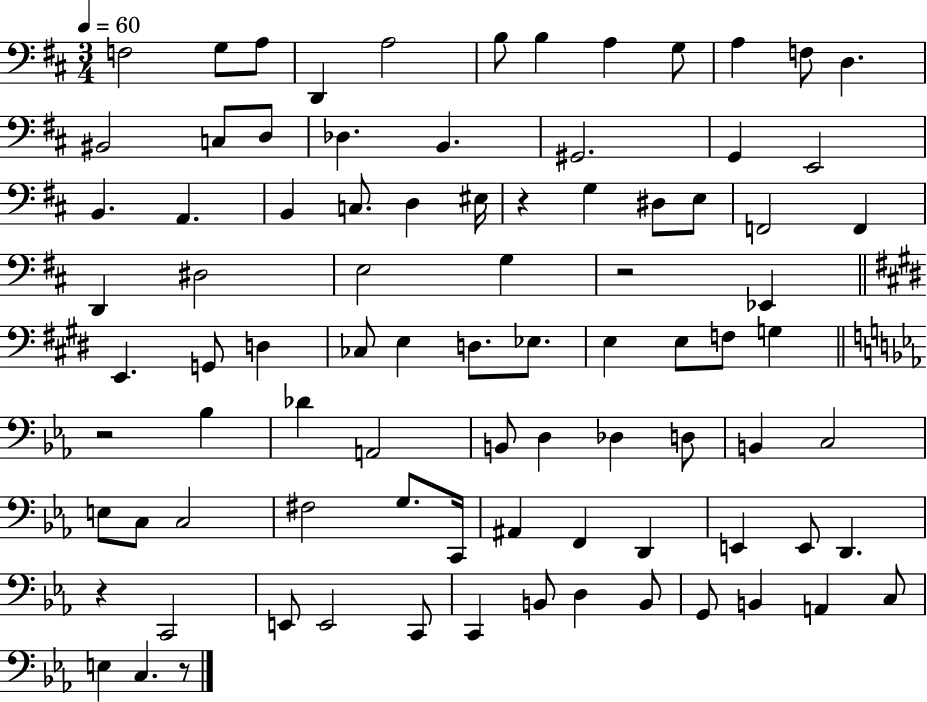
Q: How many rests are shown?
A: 5